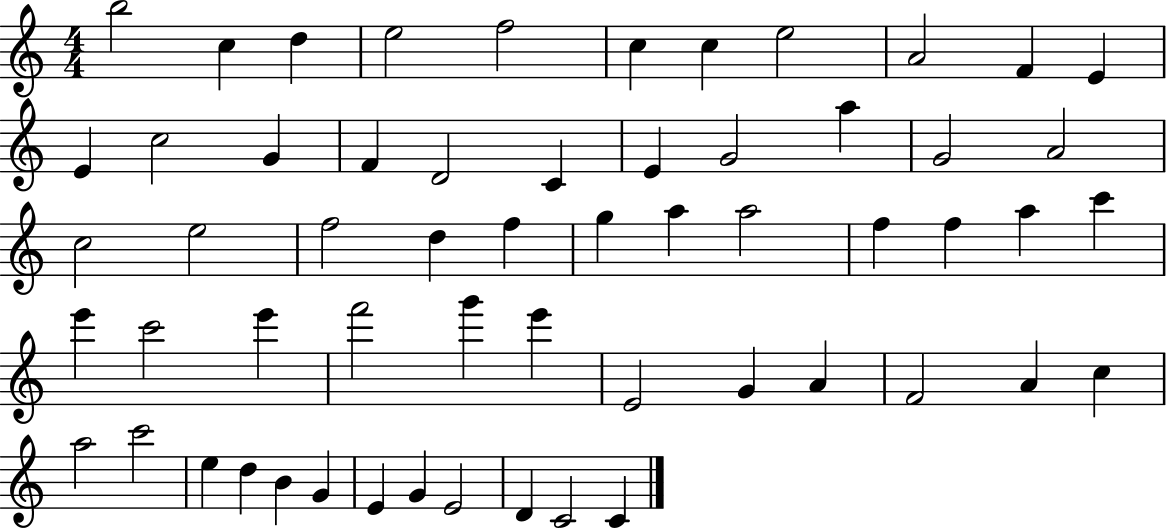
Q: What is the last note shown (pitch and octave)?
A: C4